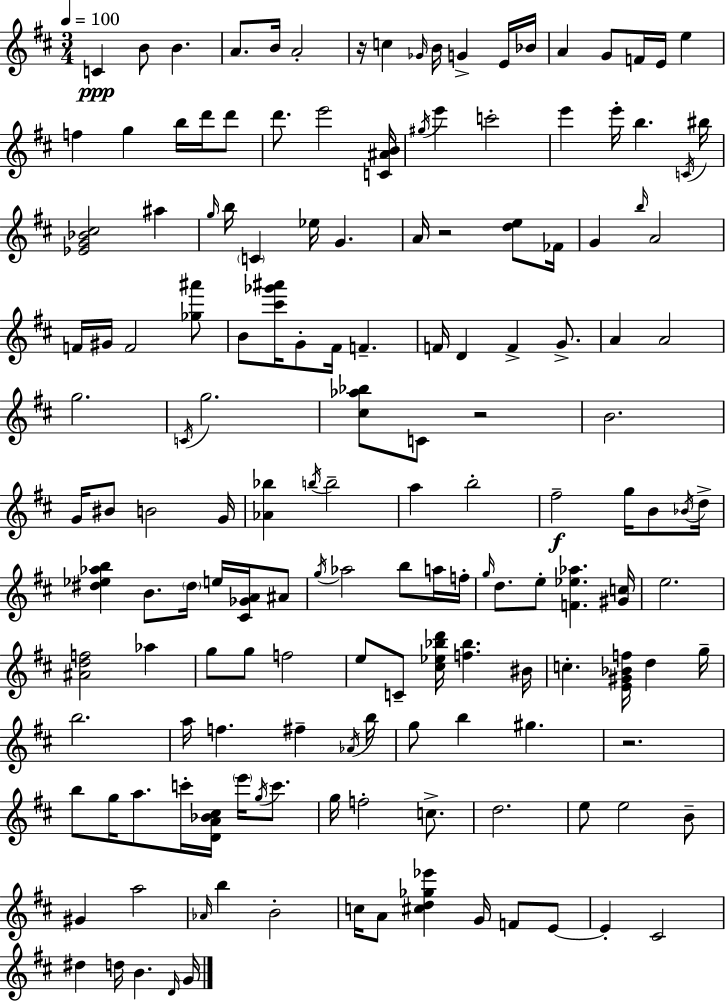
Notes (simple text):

C4/q B4/e B4/q. A4/e. B4/s A4/h R/s C5/q {Gb4/s} B4/s G4/q E4/s Bb4/s A4/q G4/e F4/s E4/s E5/q F5/q G5/q B5/s D6/s D6/e D6/e. E6/h [C4,A#4,B4]/s {G#5/s} E6/q C6/h E6/q E6/s B5/q. {C4/s} B#5/s [Eb4,G4,Bb4,C#5]/h A#5/q {G5/s} B5/s C4/q Eb5/s G4/q. A4/s R/h [D5,E5]/e Fb4/s G4/q {B5/s} A4/h F4/s G#4/s F4/h [Gb5,A#6]/e B4/e [C#6,Gb6,A#6]/s G4/e F#4/s F4/q. F4/s D4/q F4/q G4/e. A4/q A4/h G5/h. {C4/s} G5/h. [C#5,Ab5,Bb5]/e C4/e R/h B4/h. G4/s B#4/e B4/h G4/s [Ab4,Bb5]/q {B5/s} B5/h A5/q B5/h F#5/h G5/s B4/e {Bb4/s} D5/s [D#5,Eb5,Ab5,B5]/q B4/e. D#5/s E5/s [C#4,Gb4,A4]/s A#4/e {G5/s} Ab5/h B5/e A5/s F5/s {G5/s} D5/e. E5/e [F4,Eb5,Ab5]/q. [G#4,C5]/s E5/h. [A#4,D5,F5]/h Ab5/q G5/e G5/e F5/h E5/e C4/e [C#5,Eb5,Bb5,D6]/s [F5,Bb5]/q. B#4/s C5/q. [E4,G#4,Bb4,F5]/s D5/q G5/s B5/h. A5/s F5/q. F#5/q {Ab4/s} B5/s G5/e B5/q G#5/q. R/h. B5/e G5/s A5/e. C6/s [D4,A4,Bb4,C#5]/s E6/s {G5/s} C6/e. G5/s F5/h C5/e. D5/h. E5/e E5/h B4/e G#4/q A5/h {Ab4/s} B5/q B4/h C5/s A4/e [C#5,D5,Gb5,Eb6]/q G4/s F4/e E4/e E4/q C#4/h D#5/q D5/s B4/q. {D4/s} G4/s